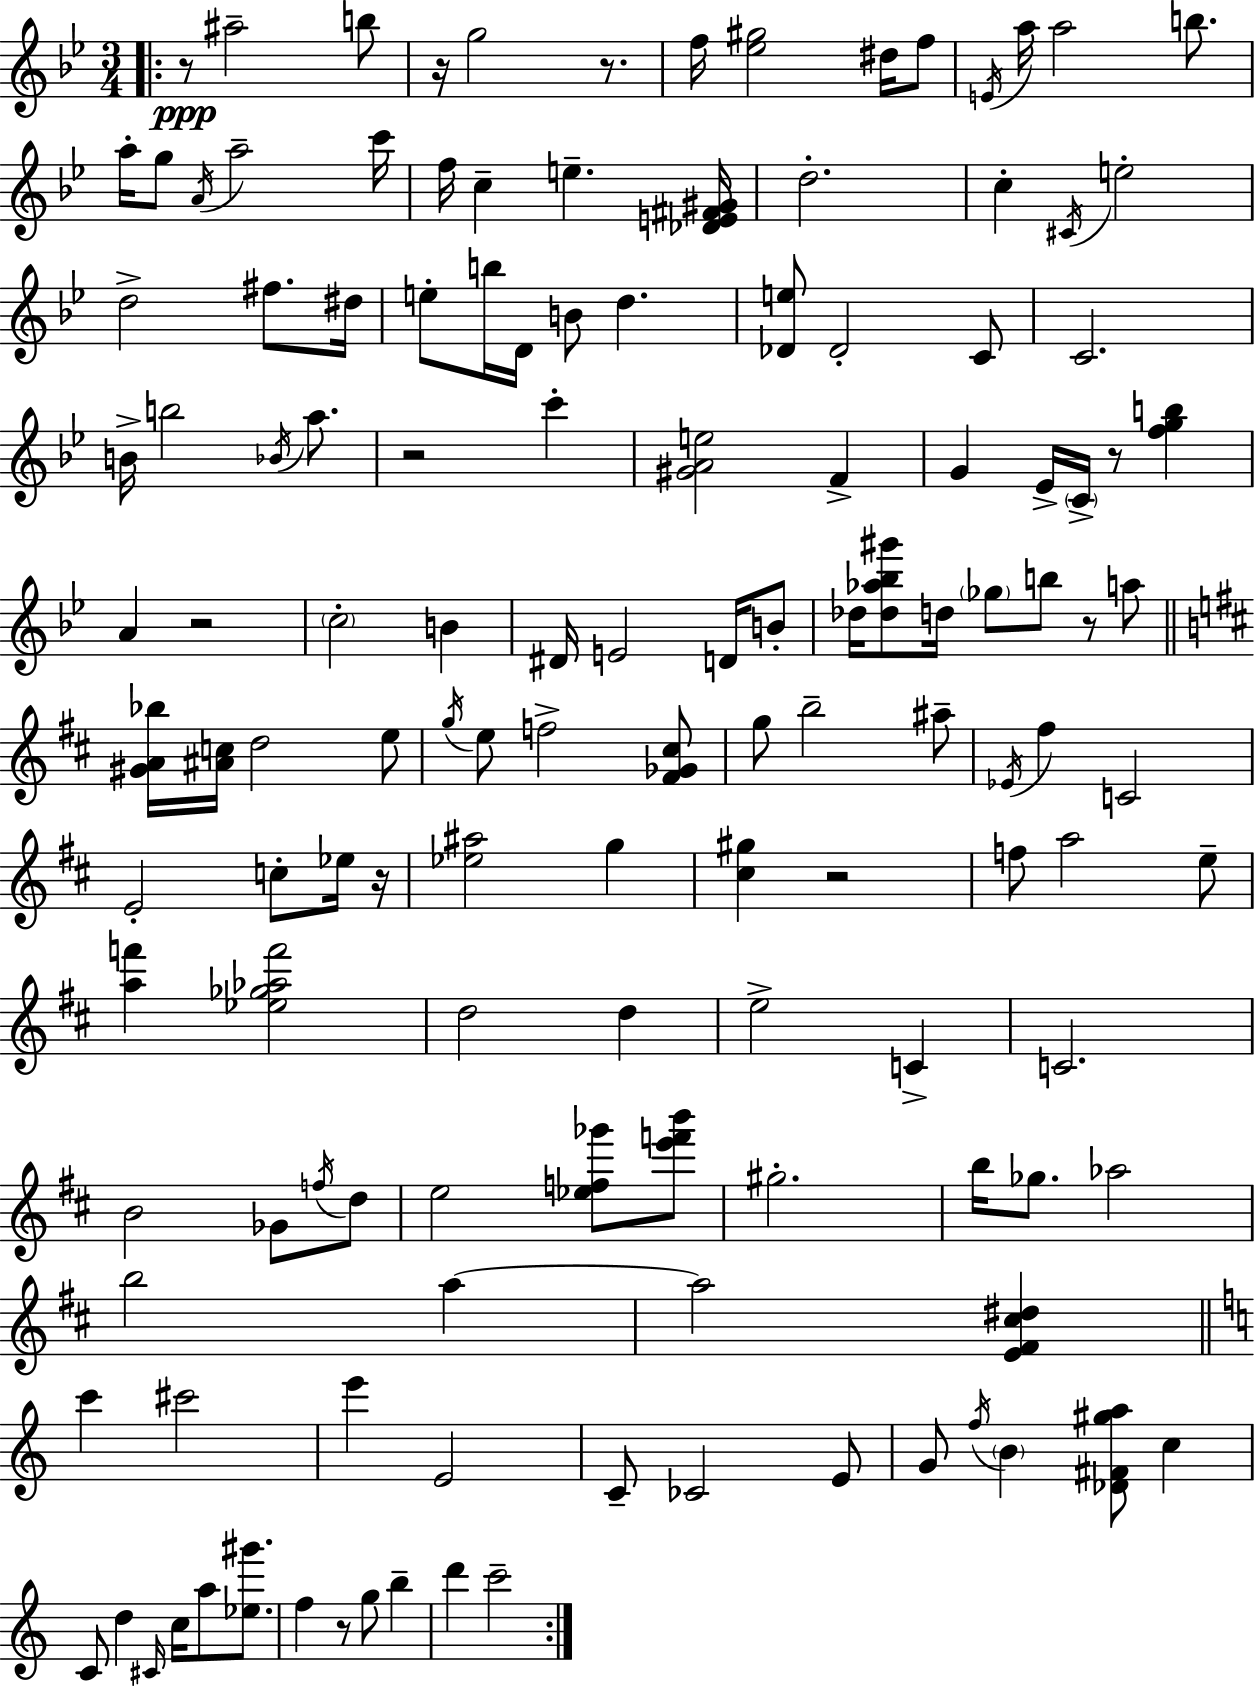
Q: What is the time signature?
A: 3/4